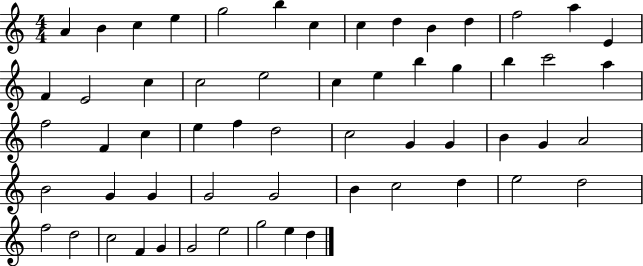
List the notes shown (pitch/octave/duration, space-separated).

A4/q B4/q C5/q E5/q G5/h B5/q C5/q C5/q D5/q B4/q D5/q F5/h A5/q E4/q F4/q E4/h C5/q C5/h E5/h C5/q E5/q B5/q G5/q B5/q C6/h A5/q F5/h F4/q C5/q E5/q F5/q D5/h C5/h G4/q G4/q B4/q G4/q A4/h B4/h G4/q G4/q G4/h G4/h B4/q C5/h D5/q E5/h D5/h F5/h D5/h C5/h F4/q G4/q G4/h E5/h G5/h E5/q D5/q